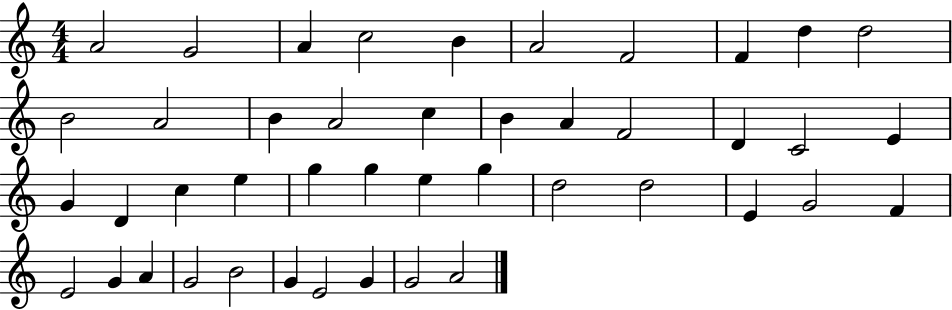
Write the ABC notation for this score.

X:1
T:
M:4/4
L:1/8
K:C
A4 G4 | A2 c4 B2 | A4 F4 | F2 d2 d4 |
B4 A4 | B2 A4 c2 | B2 A2 F4 | D2 C4 E2 |
G2 D2 c2 e2 | g2 g2 e2 g2 | d4 d4 | E2 G4 F2 |
E4 G2 A2 | G4 B4 | G2 E4 G2 | G4 A4 |]